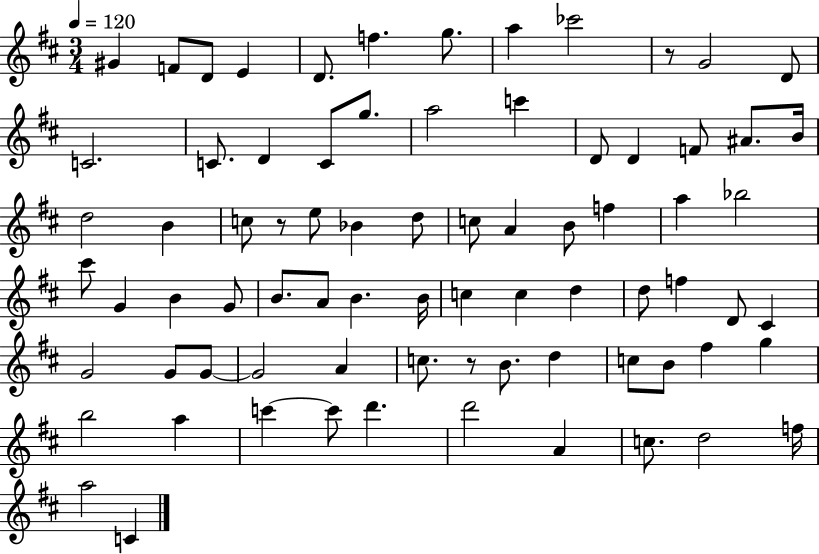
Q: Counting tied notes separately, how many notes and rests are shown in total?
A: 77